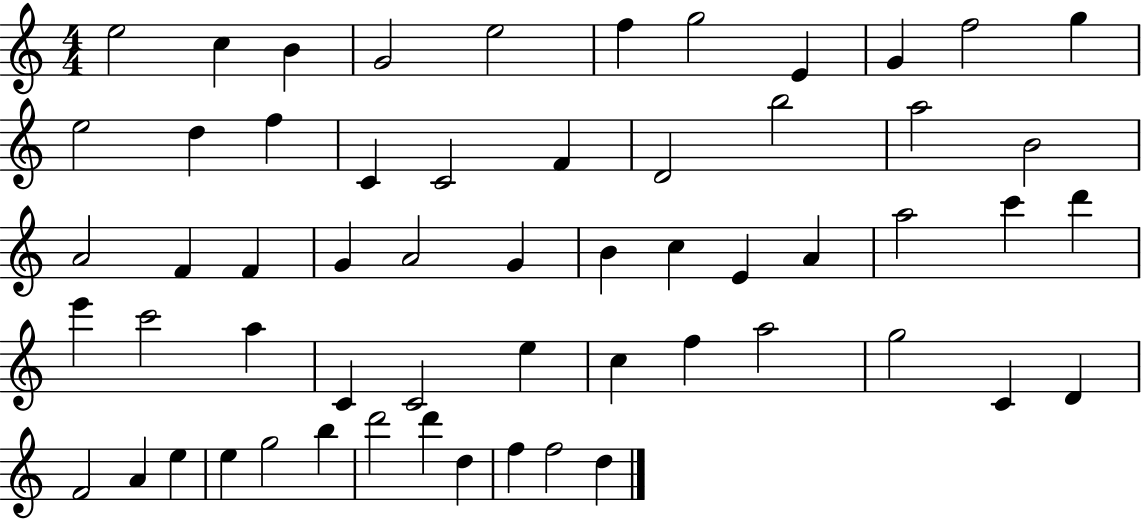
{
  \clef treble
  \numericTimeSignature
  \time 4/4
  \key c \major
  e''2 c''4 b'4 | g'2 e''2 | f''4 g''2 e'4 | g'4 f''2 g''4 | \break e''2 d''4 f''4 | c'4 c'2 f'4 | d'2 b''2 | a''2 b'2 | \break a'2 f'4 f'4 | g'4 a'2 g'4 | b'4 c''4 e'4 a'4 | a''2 c'''4 d'''4 | \break e'''4 c'''2 a''4 | c'4 c'2 e''4 | c''4 f''4 a''2 | g''2 c'4 d'4 | \break f'2 a'4 e''4 | e''4 g''2 b''4 | d'''2 d'''4 d''4 | f''4 f''2 d''4 | \break \bar "|."
}